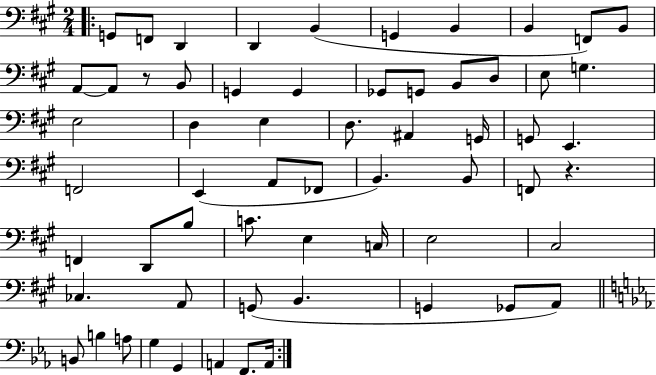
X:1
T:
M:2/4
L:1/8
K:A clef=bass
|: =G,, =F,, D,,2 | D,,2 (B,,2 | =G,,2 B,,2 | B,,2 =F,,) B,, |
A,,- A,, z B,, | =G,,2 =G,,2 | _G,, =G,, B,, D, | E, =G,3 |
E,4 | D,2 E,2 | D,3/2 ^A,,2 =G,,/2 | =G,, E,,3 |
=F,,4 | (E,,2 A,, _F,, | B,,3) B,, | =F,, z3 |
=F,,2 D,, B, | =C3/2 E,2 =C,/2 | E,4 | C,4 |
_C,3 A,, | (=G,, B,,3 | =G,,2 _G,, A,,) ||
K:Eb clef=bass
=B,, =B,2 =A, | G,2 G,,2 | =A,,2 F,,3/2 =A,,/2 :|